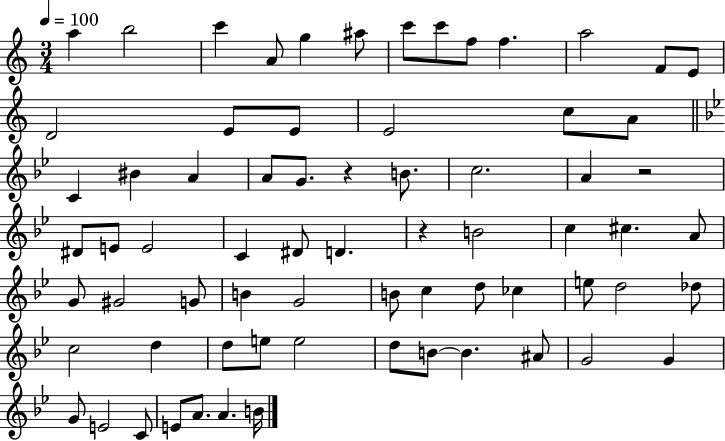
X:1
T:
M:3/4
L:1/8
Q:1/4=100
K:C
a2 b4 | c'2 A g2 ^a | c' c' f f3 | a4 F E |
D4 E E | E4 c A ||
K:Gm
C2 ^B2 A2 | A G3/2 z2 =B3/2 | c6 | A2 z4 |
^D =E =E4 | C2 ^D =D3 | z2 =B4 | c2 ^c3 A |
G ^G4 =G | =B2 G4 | =B c2 d _c2 | =e d4 _d |
c4 d2 | d =e =e4 | d =B- =B3 ^A | G4 G2 |
G =E4 C | =E A3/2 A3 =B/2 |]